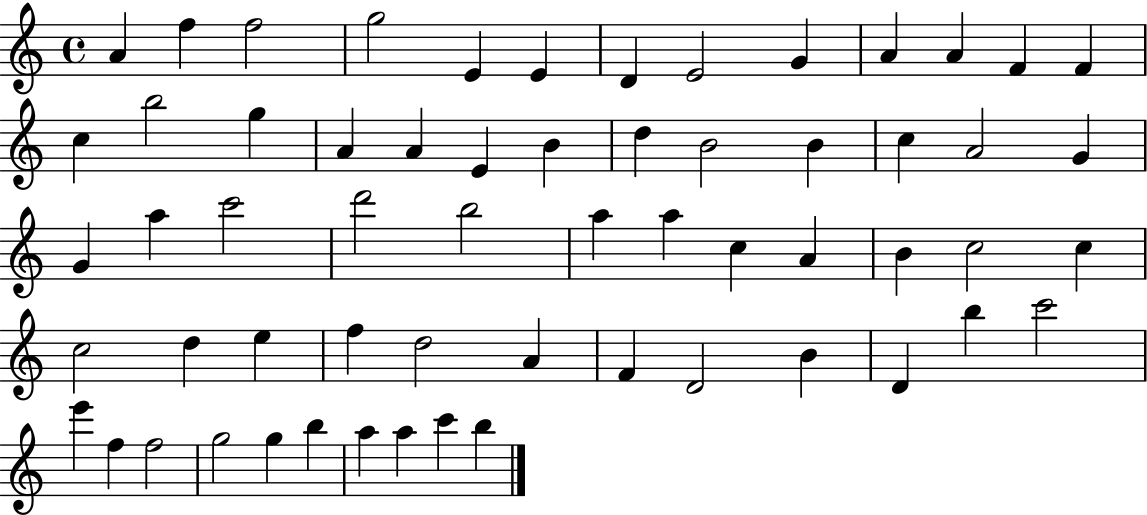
{
  \clef treble
  \time 4/4
  \defaultTimeSignature
  \key c \major
  a'4 f''4 f''2 | g''2 e'4 e'4 | d'4 e'2 g'4 | a'4 a'4 f'4 f'4 | \break c''4 b''2 g''4 | a'4 a'4 e'4 b'4 | d''4 b'2 b'4 | c''4 a'2 g'4 | \break g'4 a''4 c'''2 | d'''2 b''2 | a''4 a''4 c''4 a'4 | b'4 c''2 c''4 | \break c''2 d''4 e''4 | f''4 d''2 a'4 | f'4 d'2 b'4 | d'4 b''4 c'''2 | \break e'''4 f''4 f''2 | g''2 g''4 b''4 | a''4 a''4 c'''4 b''4 | \bar "|."
}